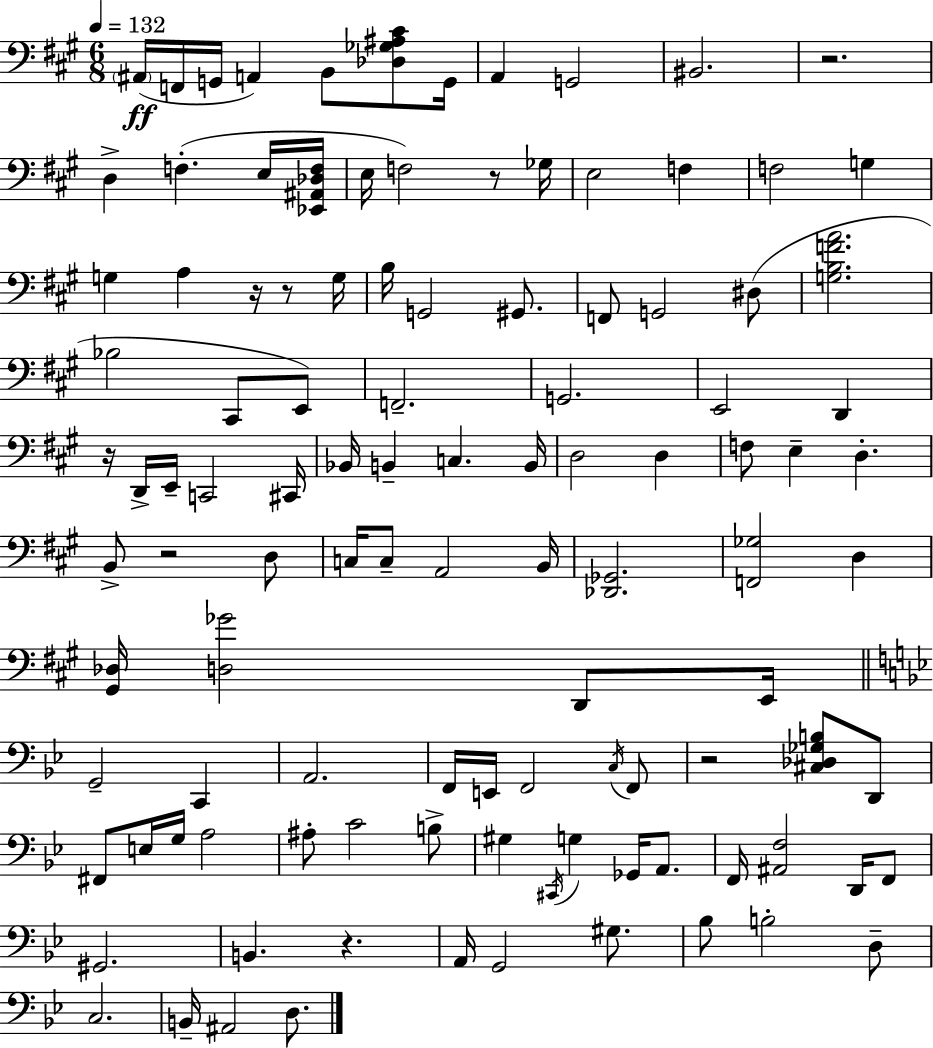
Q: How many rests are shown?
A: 8